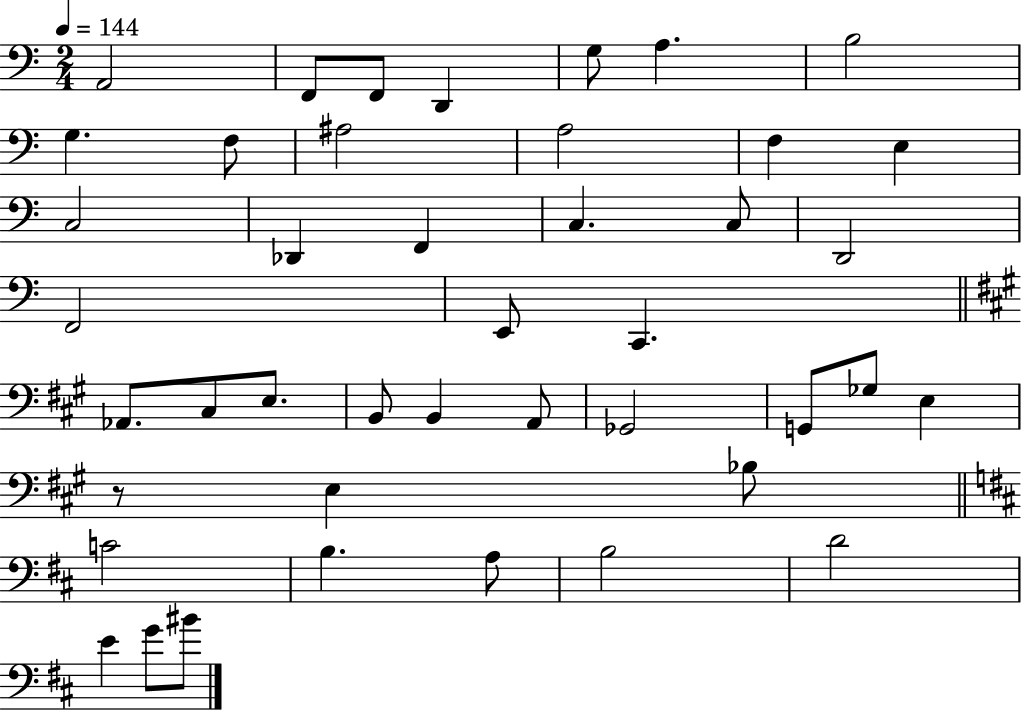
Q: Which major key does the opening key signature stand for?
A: C major